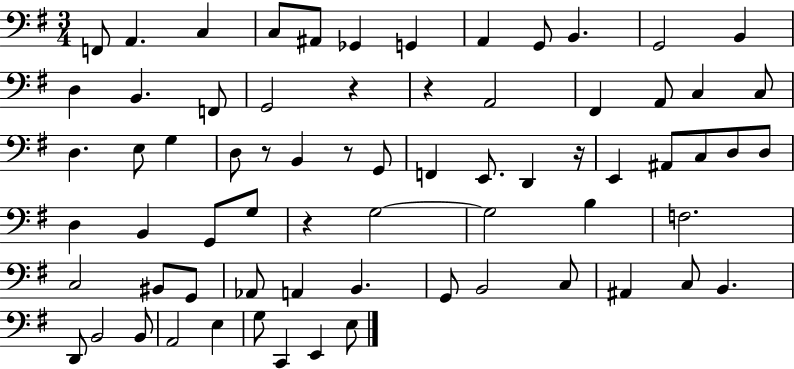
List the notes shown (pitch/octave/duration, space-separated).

F2/e A2/q. C3/q C3/e A#2/e Gb2/q G2/q A2/q G2/e B2/q. G2/h B2/q D3/q B2/q. F2/e G2/h R/q R/q A2/h F#2/q A2/e C3/q C3/e D3/q. E3/e G3/q D3/e R/e B2/q R/e G2/e F2/q E2/e. D2/q R/s E2/q A#2/e C3/e D3/e D3/e D3/q B2/q G2/e G3/e R/q G3/h G3/h B3/q F3/h. C3/h B#2/e G2/e Ab2/e A2/q B2/q. G2/e B2/h C3/e A#2/q C3/e B2/q. D2/e B2/h B2/e A2/h E3/q G3/e C2/q E2/q E3/e